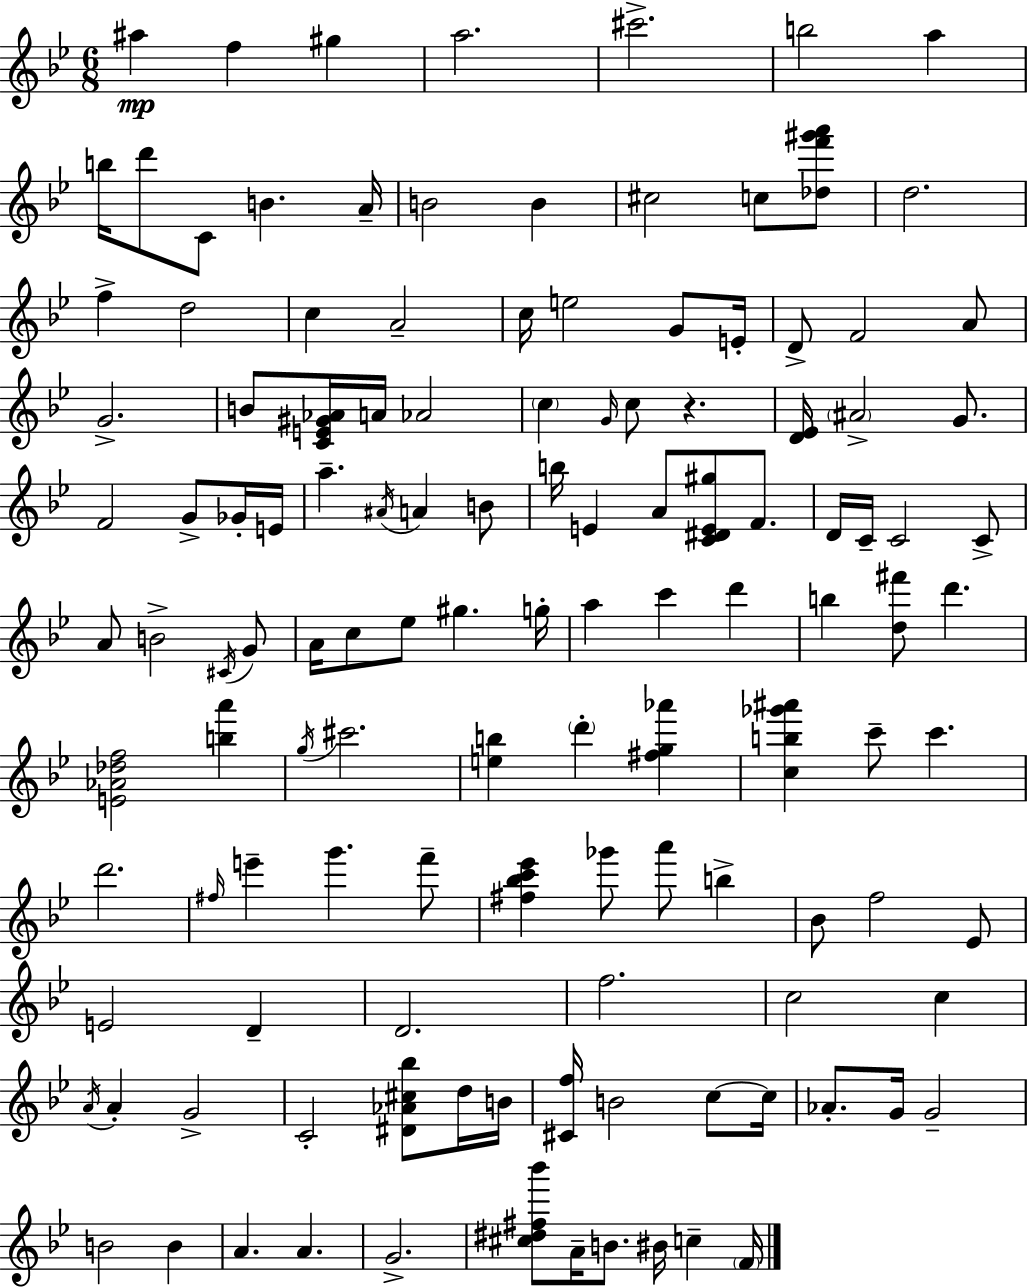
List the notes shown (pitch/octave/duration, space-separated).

A#5/q F5/q G#5/q A5/h. C#6/h. B5/h A5/q B5/s D6/e C4/e B4/q. A4/s B4/h B4/q C#5/h C5/e [Db5,F6,G#6,A6]/e D5/h. F5/q D5/h C5/q A4/h C5/s E5/h G4/e E4/s D4/e F4/h A4/e G4/h. B4/e [C4,E4,G#4,Ab4]/s A4/s Ab4/h C5/q {G4/s} C5/e R/q. [D4,Eb4]/s A#4/h G4/e. F4/h G4/e Gb4/s E4/s A5/q. {A#4/s} A4/q B4/e B5/s E4/q A4/e [C4,D#4,E4,G#5]/e F4/e. D4/s C4/s C4/h C4/e A4/e B4/h {C#4/s} G4/e A4/s C5/e Eb5/e G#5/q. G5/s A5/q C6/q D6/q B5/q [D5,F#6]/e D6/q. [E4,Ab4,Db5,F5]/h [B5,A6]/q {G5/s} C#6/h. [E5,B5]/q D6/q [F#5,G5,Ab6]/q [C5,B5,Gb6,A#6]/q C6/e C6/q. D6/h. {F#5/s} E6/q G6/q. F6/e [F#5,Bb5,C6,Eb6]/q Gb6/e A6/e B5/q Bb4/e F5/h Eb4/e E4/h D4/q D4/h. F5/h. C5/h C5/q {A4/s} A4/q G4/h C4/h [D#4,Ab4,C#5,Bb5]/e D5/s B4/s [C#4,F5]/s B4/h C5/e C5/s Ab4/e. G4/s G4/h B4/h B4/q A4/q. A4/q. G4/h. [C#5,D#5,F#5,Bb6]/e A4/s B4/e. B#4/s C5/q F4/s